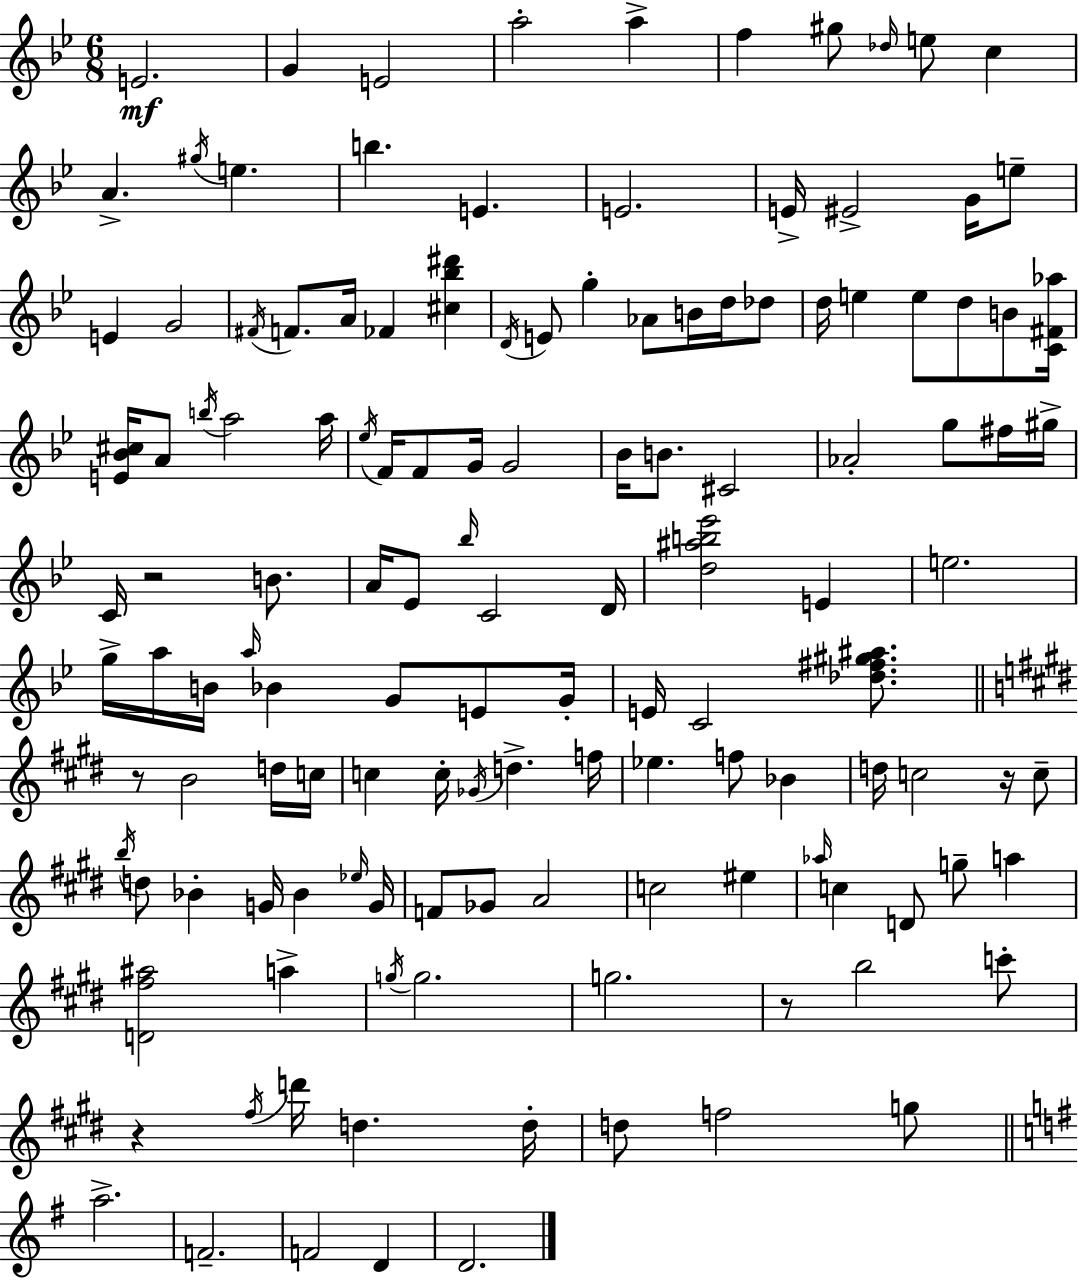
E4/h. G4/q E4/h A5/h A5/q F5/q G#5/e {Db5/s} E5/e C5/q A4/q. {G#5/s} E5/q. B5/q. E4/q. E4/h. E4/s E#4/h G4/s E5/e E4/q G4/h {F#4/s} F4/e. A4/s Fb4/q [C#5,Bb5,D#6]/q {D4/s} E4/e G5/q Ab4/e B4/s D5/s Db5/e D5/s E5/q E5/e D5/e B4/e [C4,F#4,Ab5]/s [E4,Bb4,C#5]/s A4/e {B5/s} A5/h A5/s {Eb5/s} F4/s F4/e G4/s G4/h Bb4/s B4/e. C#4/h Ab4/h G5/e F#5/s G#5/s C4/s R/h B4/e. A4/s Eb4/e {Bb5/s} C4/h D4/s [D5,A#5,B5,Eb6]/h E4/q E5/h. G5/s A5/s B4/s {A5/s} Bb4/q G4/e E4/e G4/s E4/s C4/h [Db5,F#5,G#5,A#5]/e. R/e B4/h D5/s C5/s C5/q C5/s {Gb4/s} D5/q. F5/s Eb5/q. F5/e Bb4/q D5/s C5/h R/s C5/e {B5/s} D5/e Bb4/q G4/s Bb4/q {Eb5/s} G4/s F4/e Gb4/e A4/h C5/h E#5/q {Ab5/s} C5/q D4/e G5/e A5/q [D4,F#5,A#5]/h A5/q {G5/s} G5/h. G5/h. R/e B5/h C6/e R/q {F#5/s} D6/s D5/q. D5/s D5/e F5/h G5/e A5/h. F4/h. F4/h D4/q D4/h.